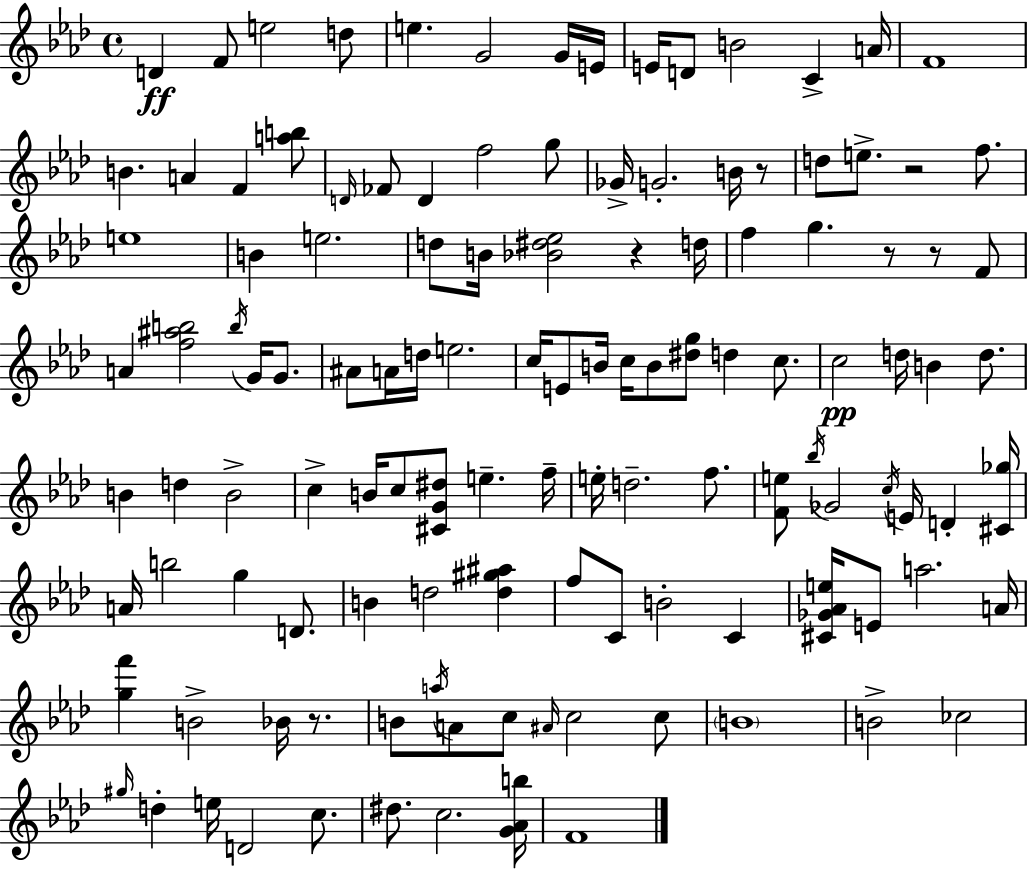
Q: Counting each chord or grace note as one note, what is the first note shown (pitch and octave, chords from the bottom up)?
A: D4